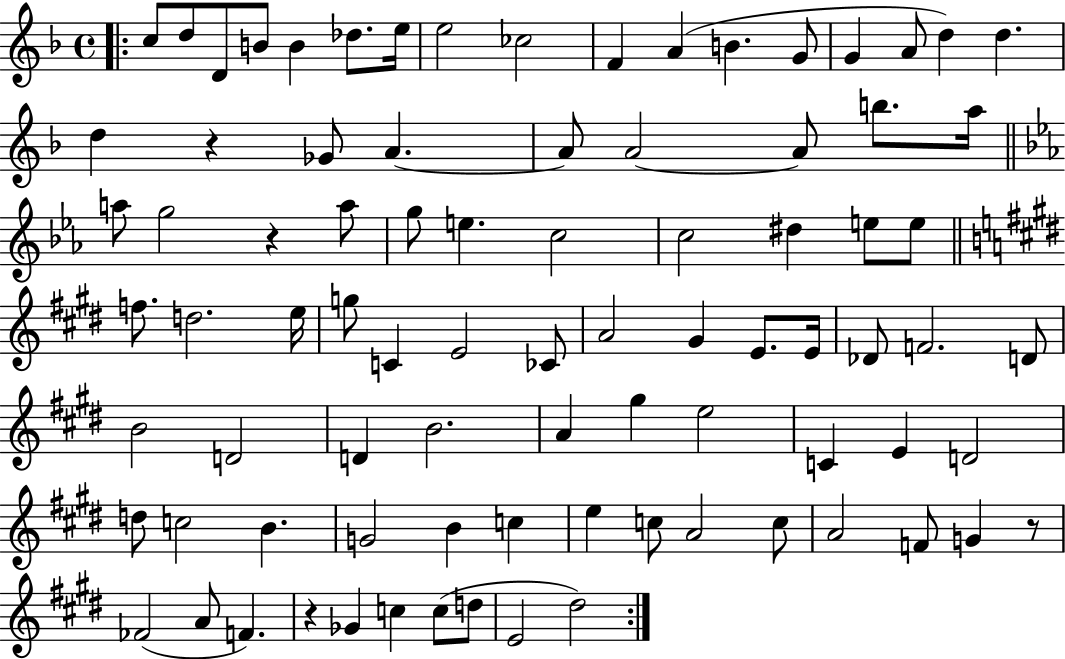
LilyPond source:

{
  \clef treble
  \time 4/4
  \defaultTimeSignature
  \key f \major
  \repeat volta 2 { \bar ".|:" c''8 d''8 d'8 b'8 b'4 des''8. e''16 | e''2 ces''2 | f'4 a'4( b'4. g'8 | g'4 a'8 d''4) d''4. | \break d''4 r4 ges'8 a'4.~ | a'8 a'2~ a'8 b''8. a''16 | \bar "||" \break \key c \minor a''8 g''2 r4 a''8 | g''8 e''4. c''2 | c''2 dis''4 e''8 e''8 | \bar "||" \break \key e \major f''8. d''2. e''16 | g''8 c'4 e'2 ces'8 | a'2 gis'4 e'8. e'16 | des'8 f'2. d'8 | \break b'2 d'2 | d'4 b'2. | a'4 gis''4 e''2 | c'4 e'4 d'2 | \break d''8 c''2 b'4. | g'2 b'4 c''4 | e''4 c''8 a'2 c''8 | a'2 f'8 g'4 r8 | \break fes'2( a'8 f'4.) | r4 ges'4 c''4 c''8( d''8 | e'2 dis''2) | }
}